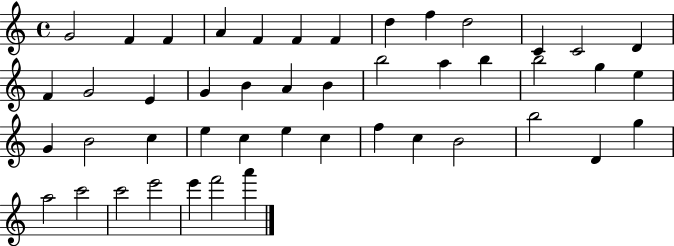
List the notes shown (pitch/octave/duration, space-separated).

G4/h F4/q F4/q A4/q F4/q F4/q F4/q D5/q F5/q D5/h C4/q C4/h D4/q F4/q G4/h E4/q G4/q B4/q A4/q B4/q B5/h A5/q B5/q B5/h G5/q E5/q G4/q B4/h C5/q E5/q C5/q E5/q C5/q F5/q C5/q B4/h B5/h D4/q G5/q A5/h C6/h C6/h E6/h E6/q F6/h A6/q